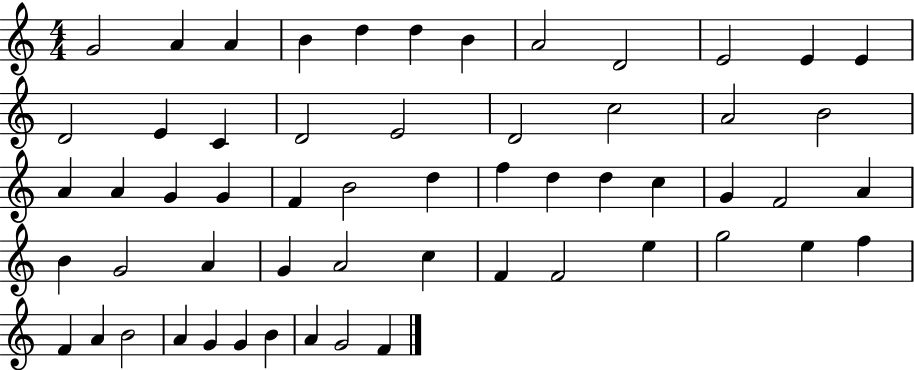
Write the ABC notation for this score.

X:1
T:
M:4/4
L:1/8
K:C
G4 A2 A2 | B2 d2 d2 B2 | A4 D4 | E4 E2 E2 |
D4 E2 C2 | D4 E4 | D4 c4 | A4 B4 |
A2 A2 G2 G2 | F2 B4 d2 | f2 d2 d2 c2 | G2 F4 A2 |
B2 G4 A2 | G2 A4 c2 | F2 F4 e2 | g4 e2 f2 |
F2 A2 B4 | A2 G2 G2 B2 | A2 G4 F2 |]